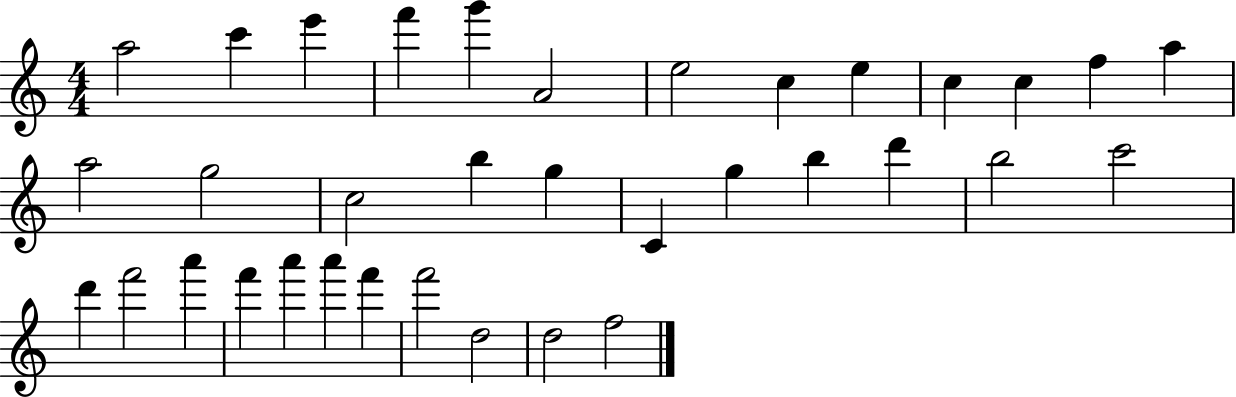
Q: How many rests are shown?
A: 0